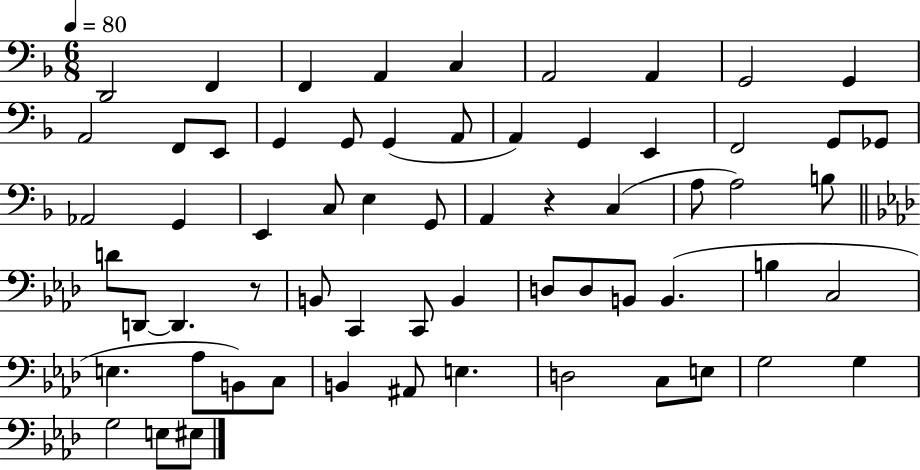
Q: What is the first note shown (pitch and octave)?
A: D2